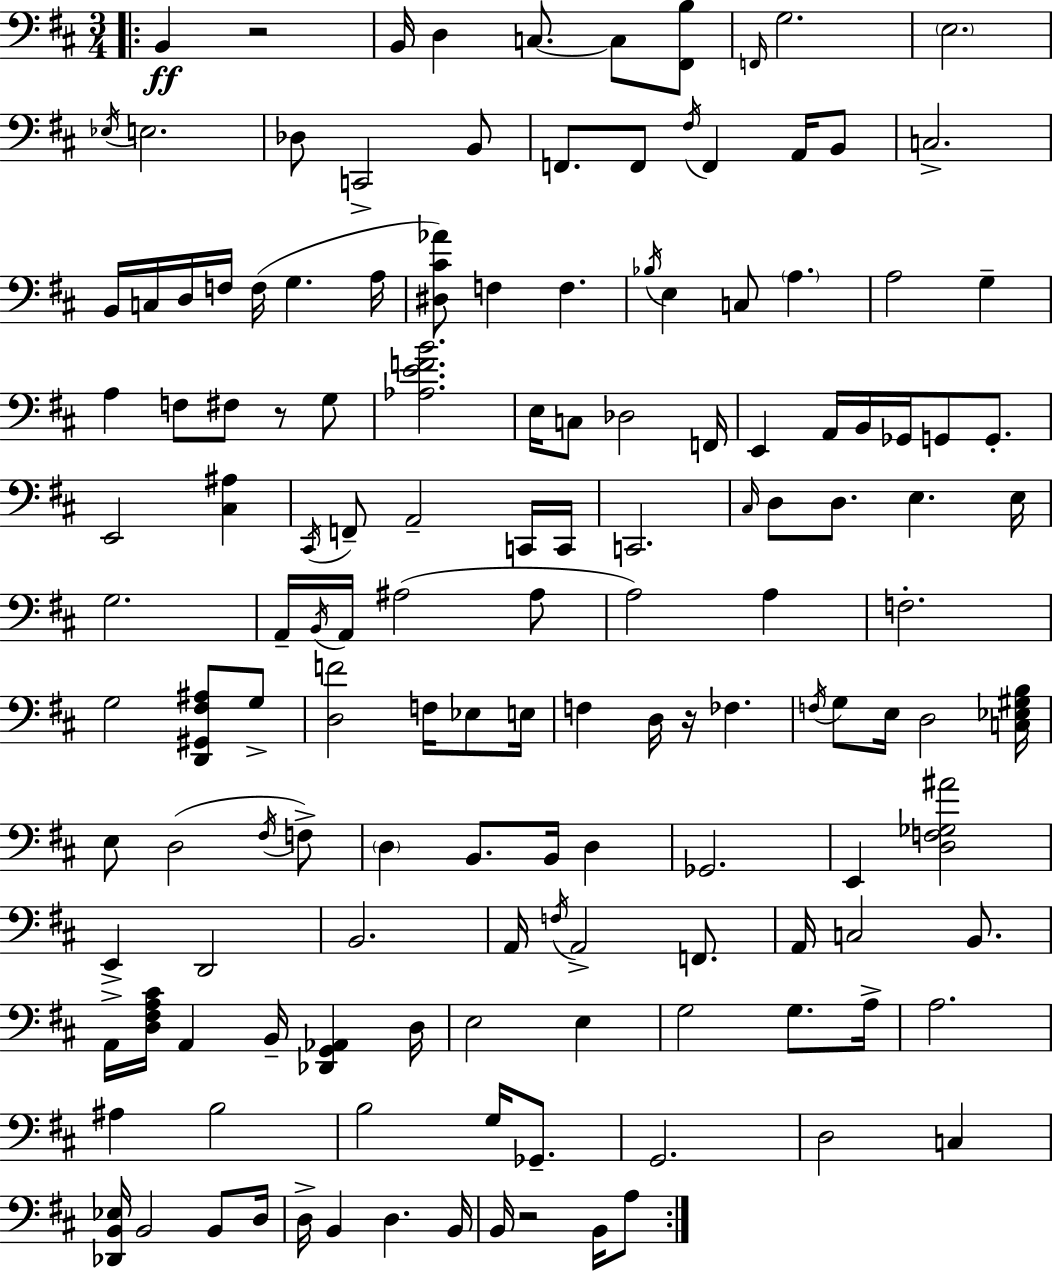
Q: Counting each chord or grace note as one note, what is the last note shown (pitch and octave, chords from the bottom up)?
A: A3